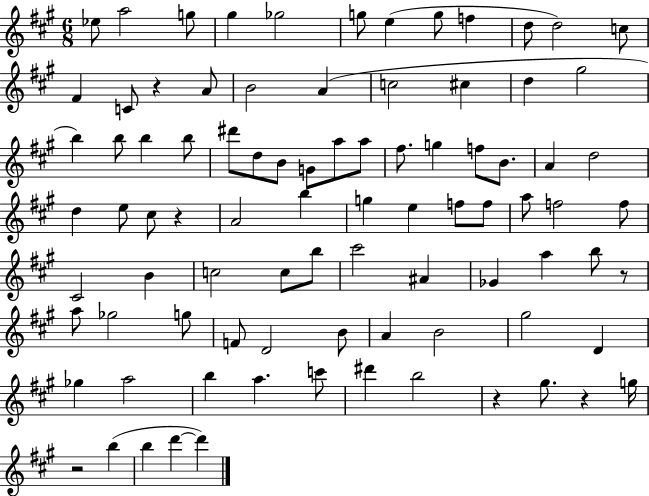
Eb5/e A5/h G5/e G#5/q Gb5/h G5/e E5/q G5/e F5/q D5/e D5/h C5/e F#4/q C4/e R/q A4/e B4/h A4/q C5/h C#5/q D5/q G#5/h B5/q B5/e B5/q B5/e D#6/e D5/e B4/e G4/e A5/e A5/e F#5/e. G5/q F5/e B4/e. A4/q D5/h D5/q E5/e C#5/e R/q A4/h B5/q G5/q E5/q F5/e F5/e A5/e F5/h F5/e C#4/h B4/q C5/h C5/e B5/e C#6/h A#4/q Gb4/q A5/q B5/e R/e A5/e Gb5/h G5/e F4/e D4/h B4/e A4/q B4/h G#5/h D4/q Gb5/q A5/h B5/q A5/q. C6/e D#6/q B5/h R/q G#5/e. R/q G5/s R/h B5/q B5/q D6/q D6/q